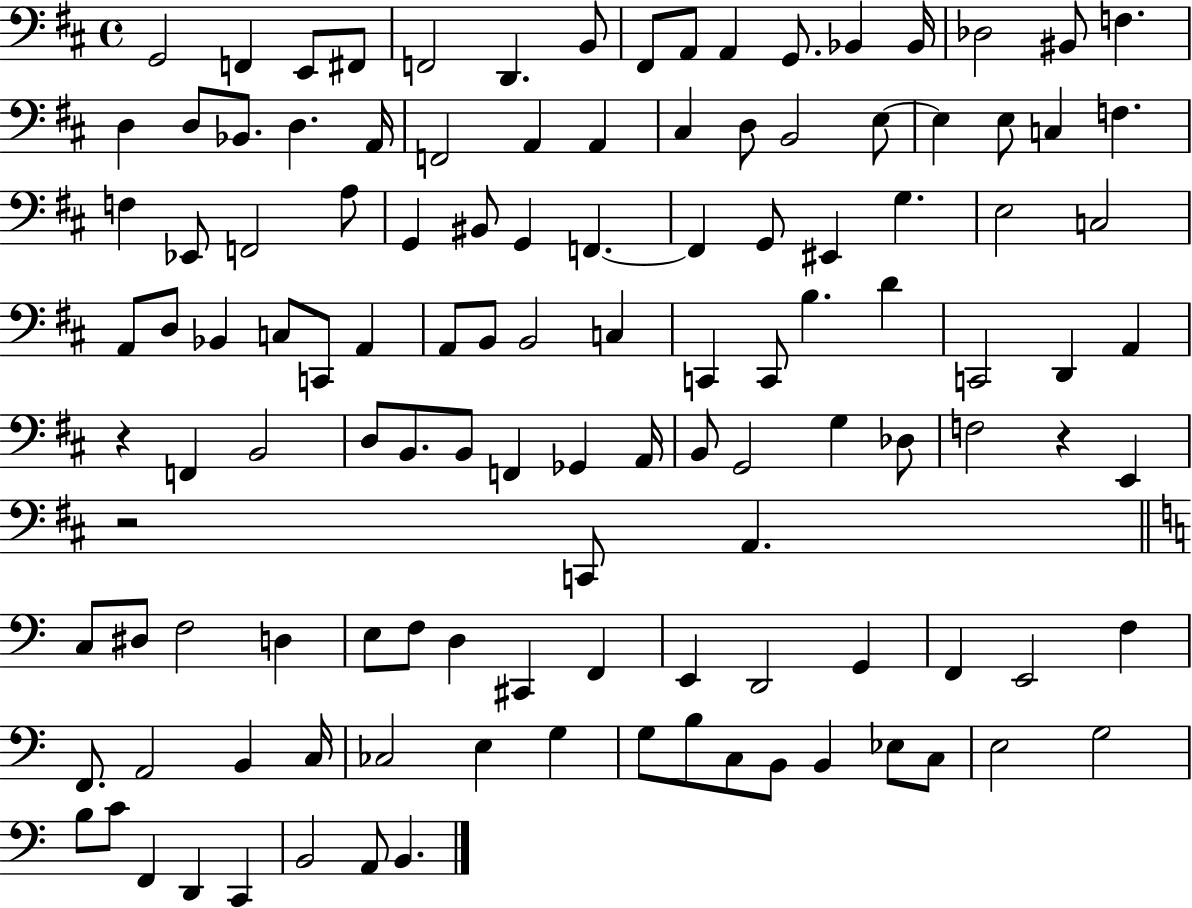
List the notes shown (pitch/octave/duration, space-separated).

G2/h F2/q E2/e F#2/e F2/h D2/q. B2/e F#2/e A2/e A2/q G2/e. Bb2/q Bb2/s Db3/h B#2/e F3/q. D3/q D3/e Bb2/e. D3/q. A2/s F2/h A2/q A2/q C#3/q D3/e B2/h E3/e E3/q E3/e C3/q F3/q. F3/q Eb2/e F2/h A3/e G2/q B#2/e G2/q F2/q. F2/q G2/e E#2/q G3/q. E3/h C3/h A2/e D3/e Bb2/q C3/e C2/e A2/q A2/e B2/e B2/h C3/q C2/q C2/e B3/q. D4/q C2/h D2/q A2/q R/q F2/q B2/h D3/e B2/e. B2/e F2/q Gb2/q A2/s B2/e G2/h G3/q Db3/e F3/h R/q E2/q R/h C2/e A2/q. C3/e D#3/e F3/h D3/q E3/e F3/e D3/q C#2/q F2/q E2/q D2/h G2/q F2/q E2/h F3/q F2/e. A2/h B2/q C3/s Cb3/h E3/q G3/q G3/e B3/e C3/e B2/e B2/q Eb3/e C3/e E3/h G3/h B3/e C4/e F2/q D2/q C2/q B2/h A2/e B2/q.